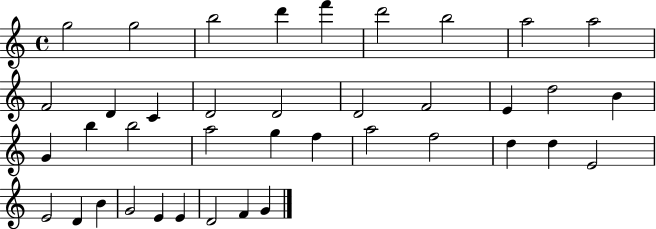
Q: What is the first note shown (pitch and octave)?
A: G5